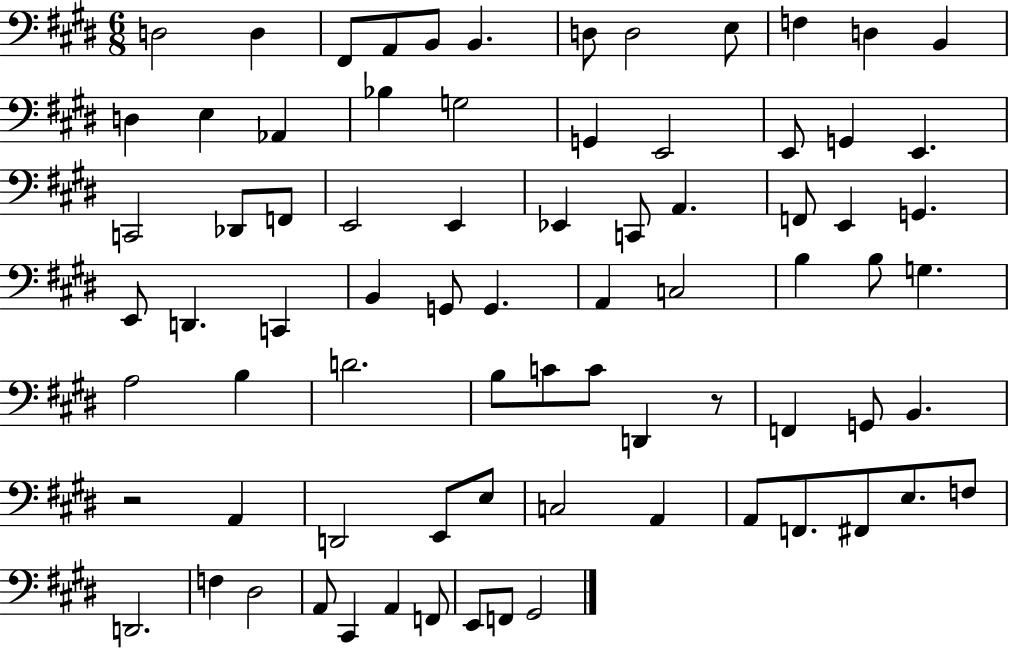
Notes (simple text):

D3/h D3/q F#2/e A2/e B2/e B2/q. D3/e D3/h E3/e F3/q D3/q B2/q D3/q E3/q Ab2/q Bb3/q G3/h G2/q E2/h E2/e G2/q E2/q. C2/h Db2/e F2/e E2/h E2/q Eb2/q C2/e A2/q. F2/e E2/q G2/q. E2/e D2/q. C2/q B2/q G2/e G2/q. A2/q C3/h B3/q B3/e G3/q. A3/h B3/q D4/h. B3/e C4/e C4/e D2/q R/e F2/q G2/e B2/q. R/h A2/q D2/h E2/e E3/e C3/h A2/q A2/e F2/e. F#2/e E3/e. F3/e D2/h. F3/q D#3/h A2/e C#2/q A2/q F2/e E2/e F2/e G#2/h